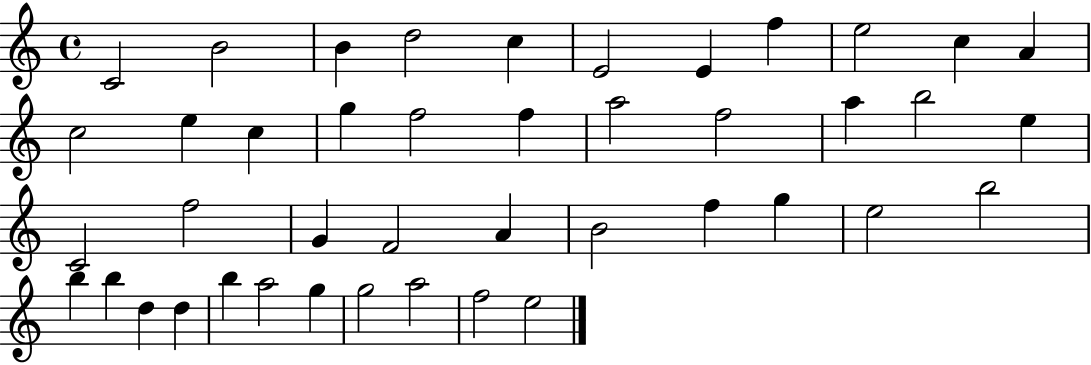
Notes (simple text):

C4/h B4/h B4/q D5/h C5/q E4/h E4/q F5/q E5/h C5/q A4/q C5/h E5/q C5/q G5/q F5/h F5/q A5/h F5/h A5/q B5/h E5/q C4/h F5/h G4/q F4/h A4/q B4/h F5/q G5/q E5/h B5/h B5/q B5/q D5/q D5/q B5/q A5/h G5/q G5/h A5/h F5/h E5/h